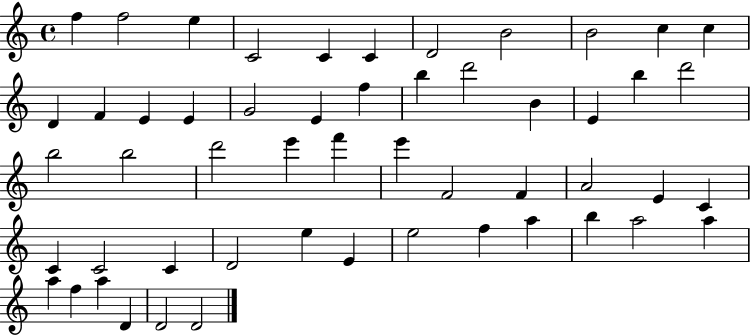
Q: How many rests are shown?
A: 0